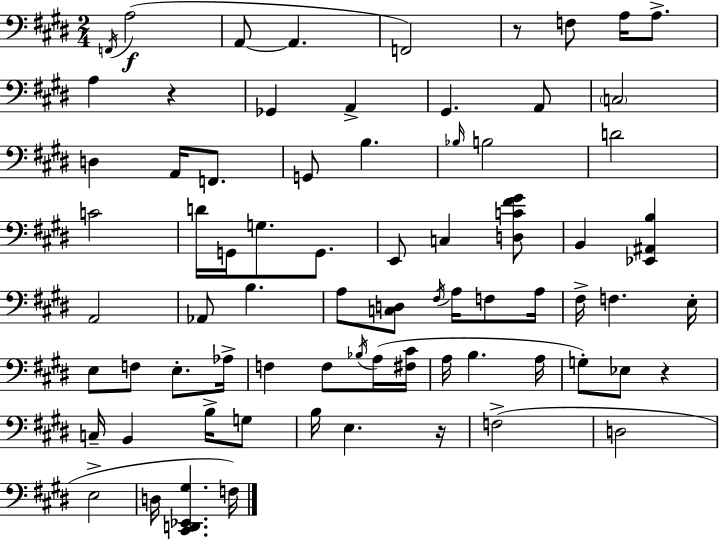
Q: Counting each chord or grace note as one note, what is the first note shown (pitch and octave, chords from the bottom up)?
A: F2